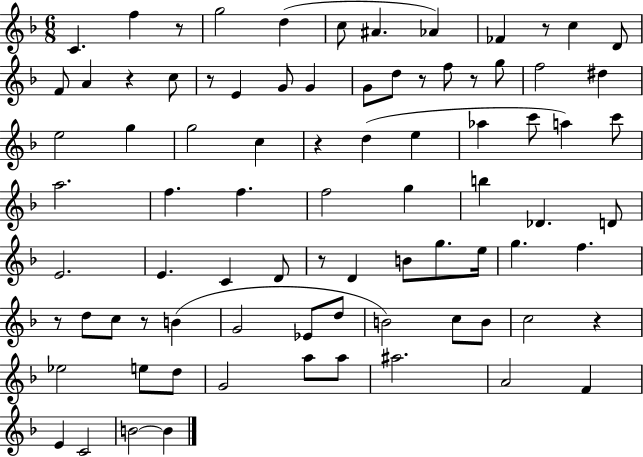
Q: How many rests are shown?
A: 11